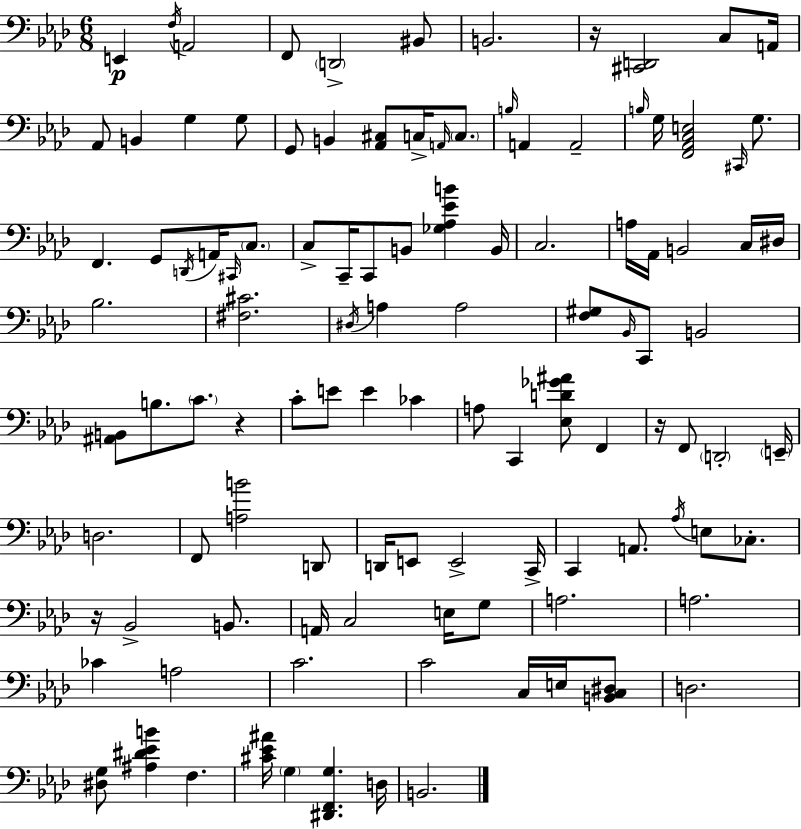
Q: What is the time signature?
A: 6/8